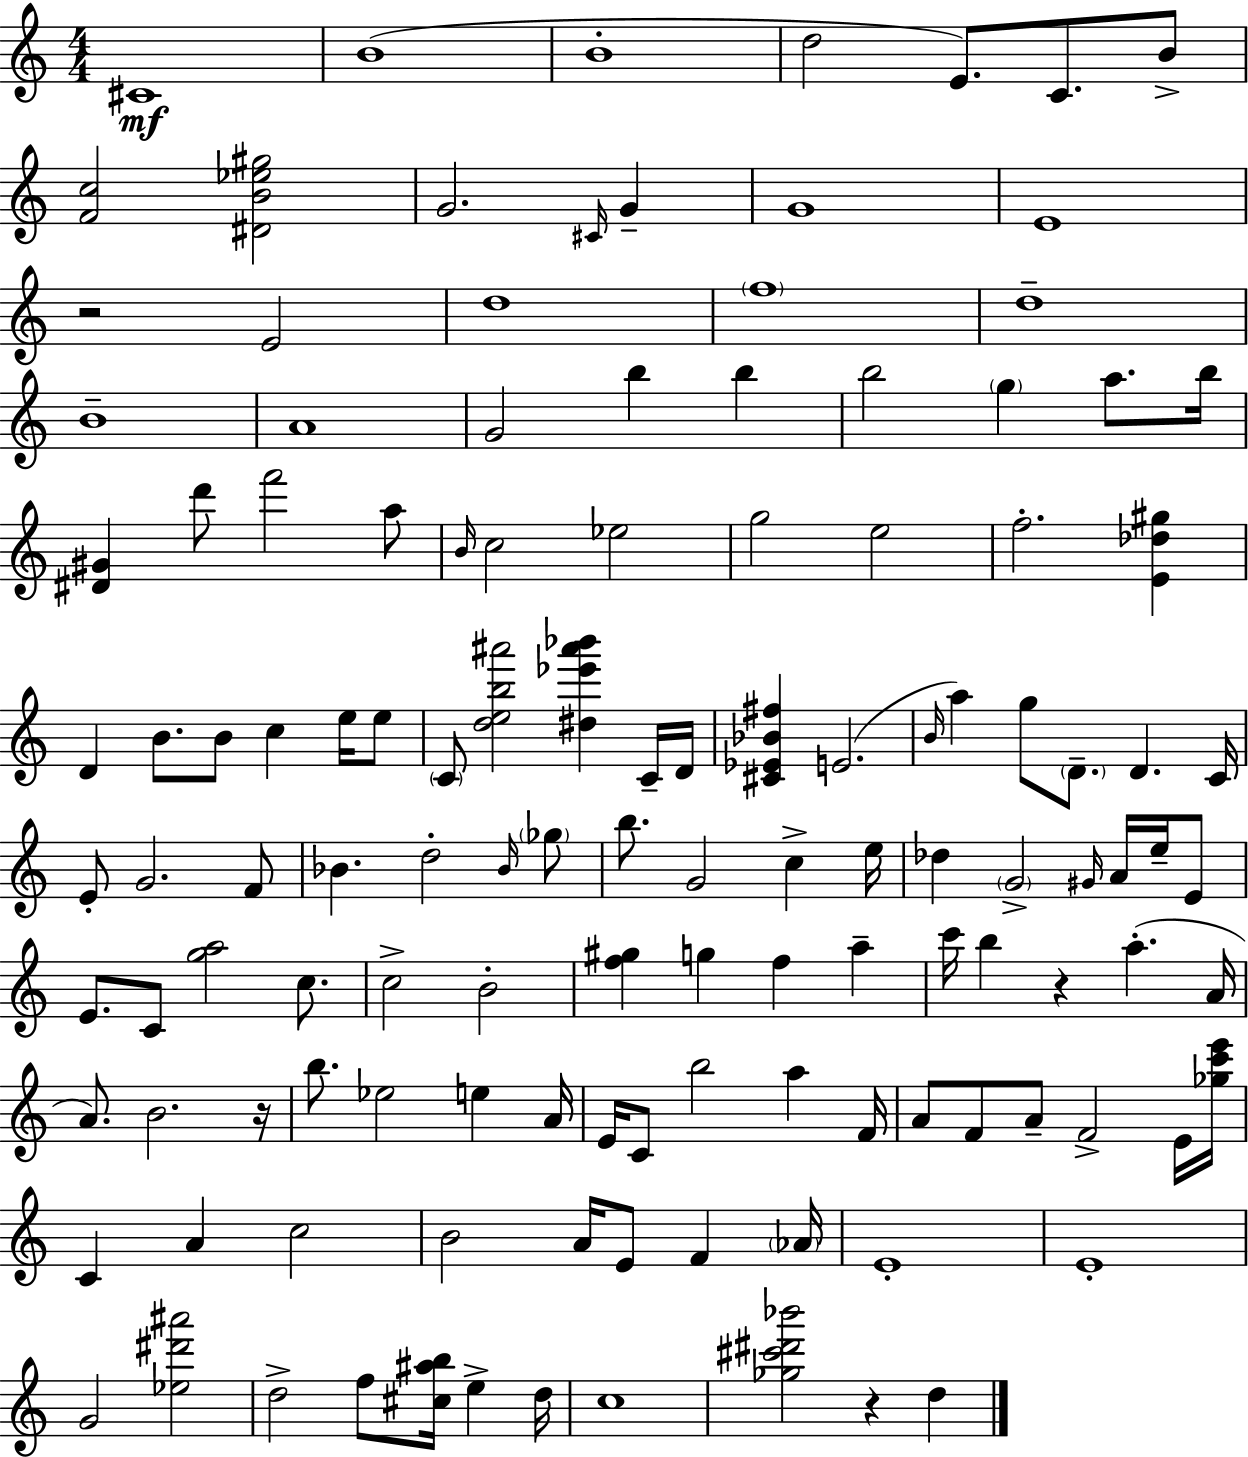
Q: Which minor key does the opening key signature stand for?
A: A minor